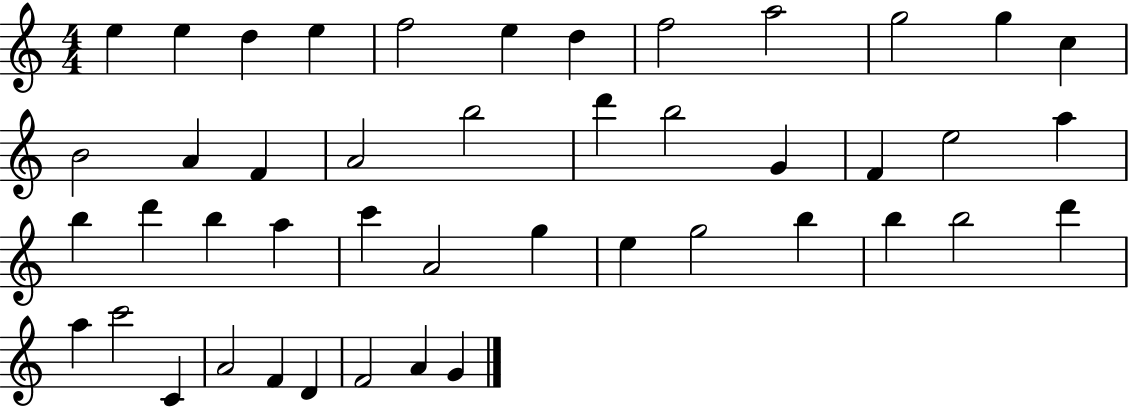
E5/q E5/q D5/q E5/q F5/h E5/q D5/q F5/h A5/h G5/h G5/q C5/q B4/h A4/q F4/q A4/h B5/h D6/q B5/h G4/q F4/q E5/h A5/q B5/q D6/q B5/q A5/q C6/q A4/h G5/q E5/q G5/h B5/q B5/q B5/h D6/q A5/q C6/h C4/q A4/h F4/q D4/q F4/h A4/q G4/q